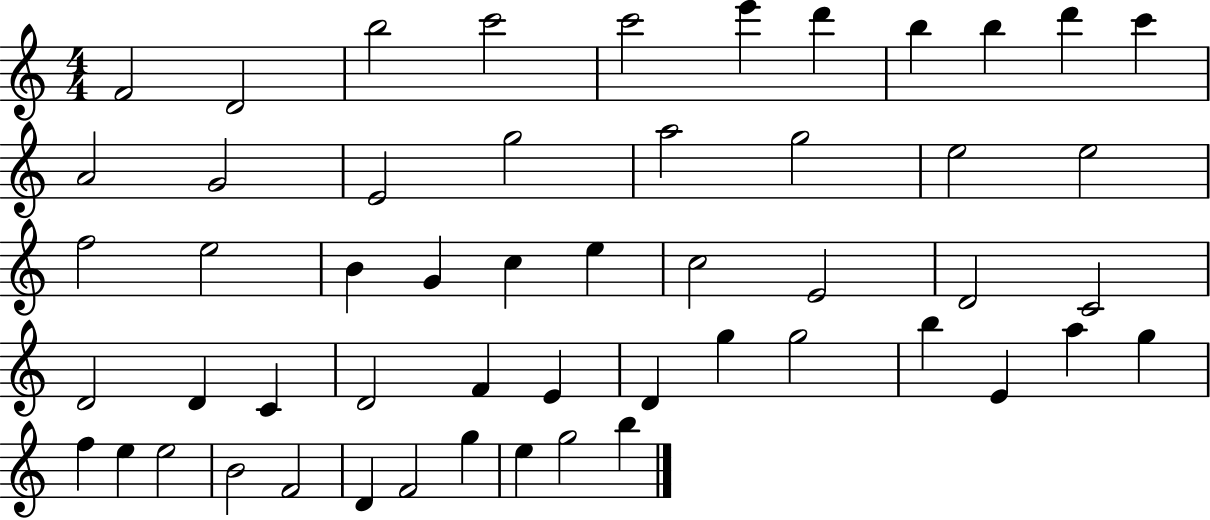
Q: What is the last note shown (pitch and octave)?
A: B5